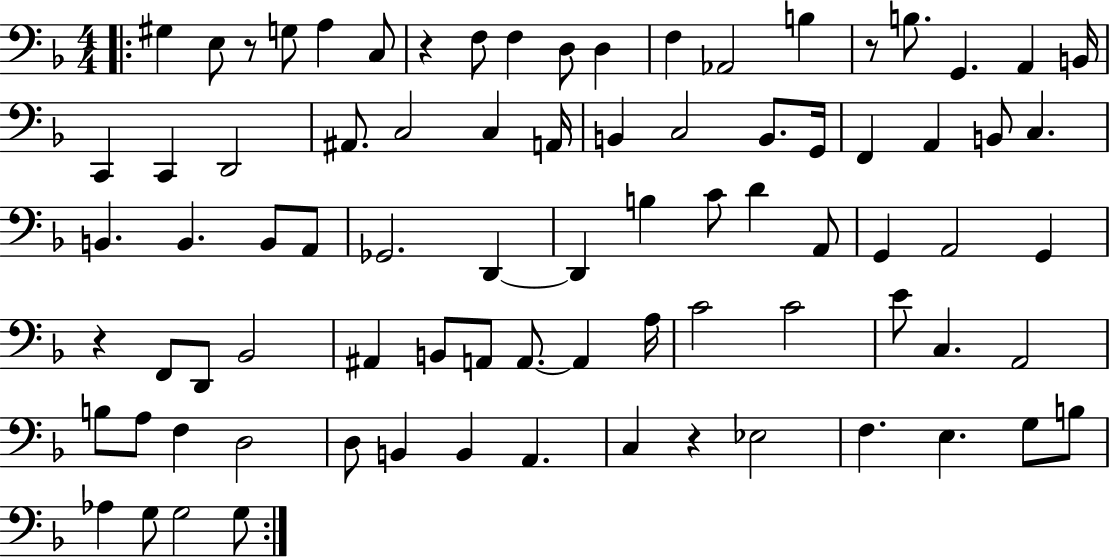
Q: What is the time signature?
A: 4/4